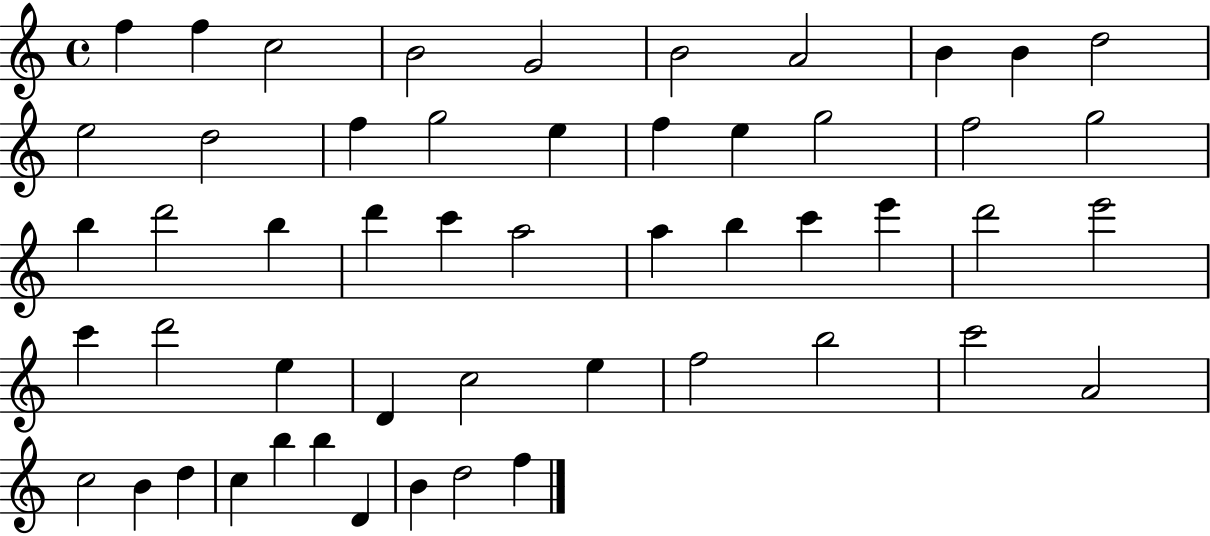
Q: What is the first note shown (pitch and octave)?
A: F5